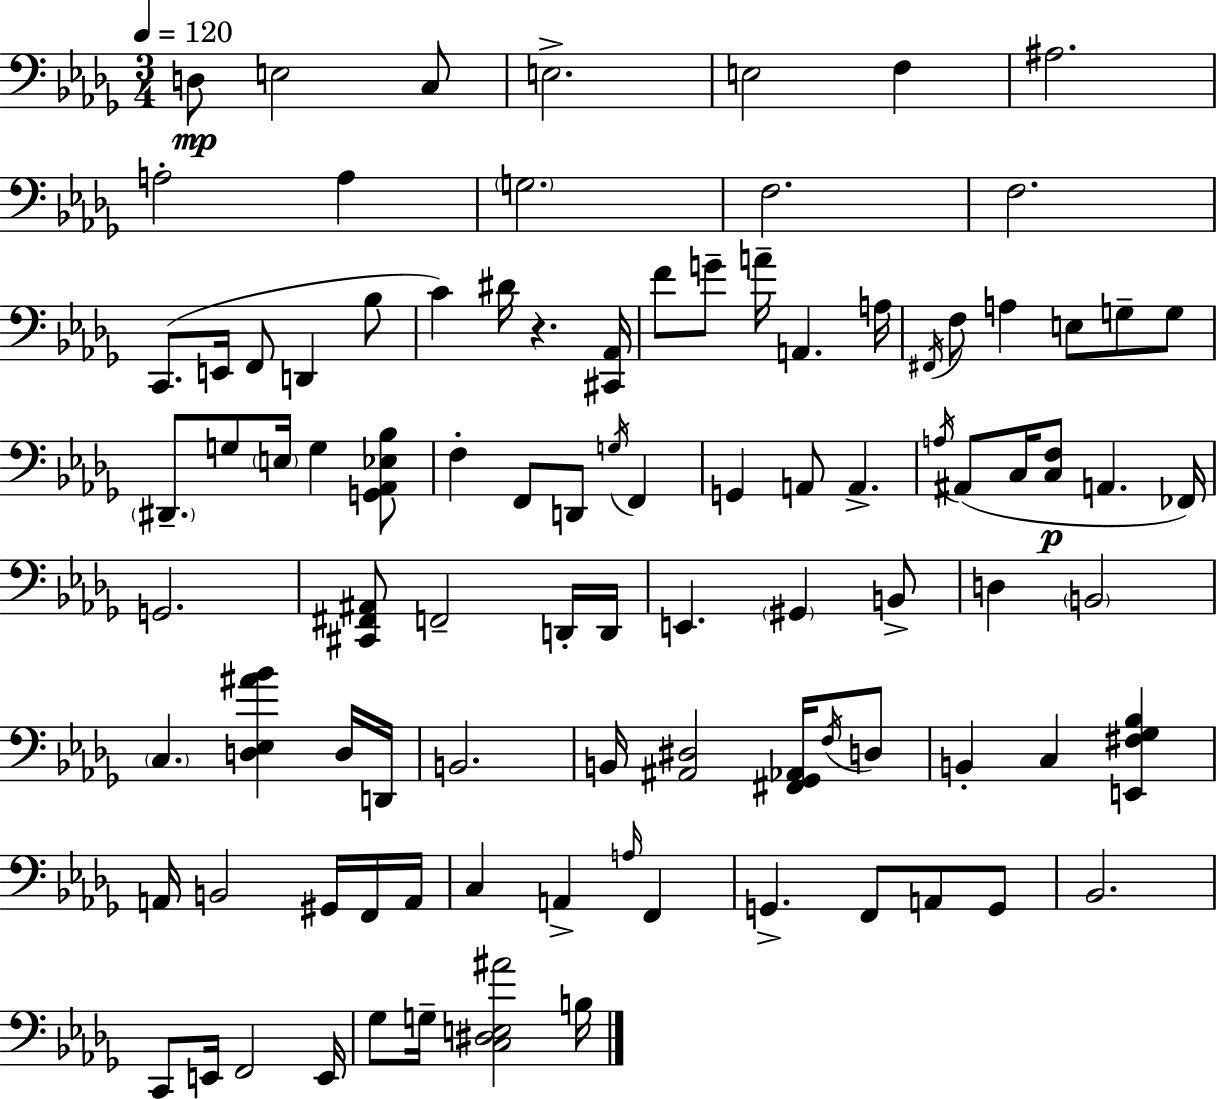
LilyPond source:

{
  \clef bass
  \numericTimeSignature
  \time 3/4
  \key bes \minor
  \tempo 4 = 120
  d8\mp e2 c8 | e2.-> | e2 f4 | ais2. | \break a2-. a4 | \parenthesize g2. | f2. | f2. | \break c,8.( e,16 f,8 d,4 bes8 | c'4) dis'16 r4. <cis, aes,>16 | f'8 g'8-- a'16-- a,4. a16 | \acciaccatura { fis,16 } f8 a4 e8 g8-- g8 | \break \parenthesize dis,8.-- g8 \parenthesize e16 g4 <g, aes, ees bes>8 | f4-. f,8 d,8 \acciaccatura { g16 } f,4 | g,4 a,8 a,4.-> | \acciaccatura { a16 }( ais,8 c16 <c f>8\p a,4. fes,16) | \break g,2. | <cis, fis, ais,>8 f,2-- d,16-. d,16 | e,4. \parenthesize gis,4 b,8-> | d4 \parenthesize b,2 | \break \parenthesize c4. <d ees ais' bes'>4 d16 d,16 | b,2. | b,16 <ais, dis>2 <fis, ges, aes,>16 \acciaccatura { f16 } d8 | b,4-. c4 <e, fis ges bes>4 | \break a,16 b,2 gis,16 f,16 a,16 | c4 a,4-> \grace { a16 } f,4 | g,4.-> f,8 a,8 g,8 | bes,2. | \break c,8 e,16 f,2 e,16 | ges8 g16-- <c dis e ais'>2 b16 | \bar "|."
}